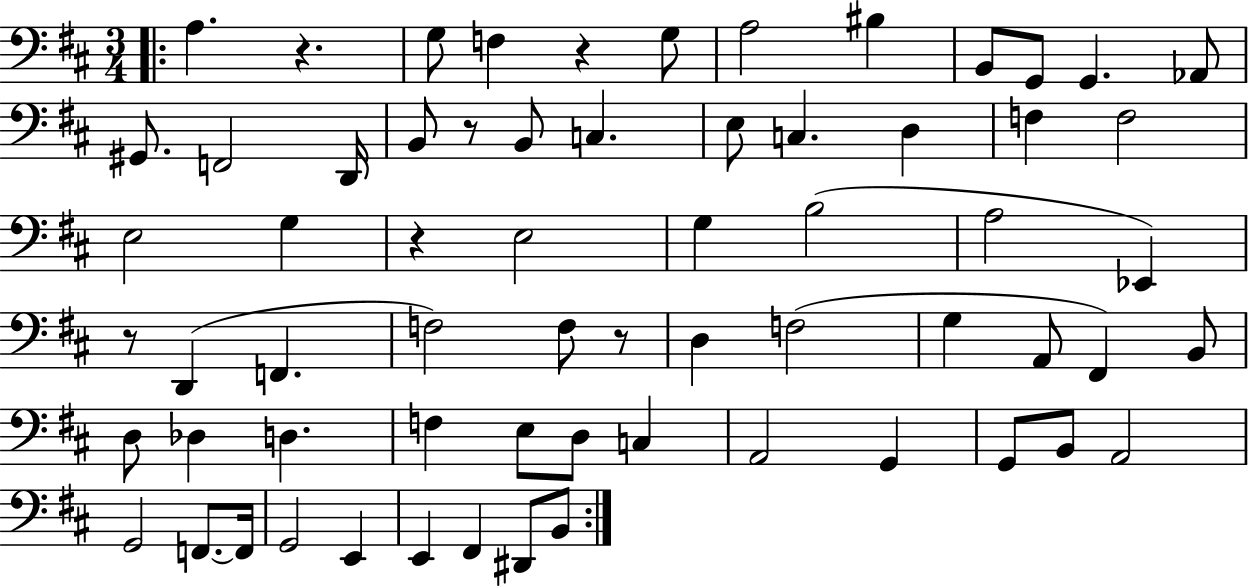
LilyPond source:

{
  \clef bass
  \numericTimeSignature
  \time 3/4
  \key d \major
  \repeat volta 2 { \bar ".|:" a4. r4. | g8 f4 r4 g8 | a2 bis4 | b,8 g,8 g,4. aes,8 | \break gis,8. f,2 d,16 | b,8 r8 b,8 c4. | e8 c4. d4 | f4 f2 | \break e2 g4 | r4 e2 | g4 b2( | a2 ees,4) | \break r8 d,4( f,4. | f2) f8 r8 | d4 f2( | g4 a,8 fis,4) b,8 | \break d8 des4 d4. | f4 e8 d8 c4 | a,2 g,4 | g,8 b,8 a,2 | \break g,2 f,8.~ f,16 | g,2 e,4 | e,4 fis,4 dis,8 b,8 | }
}